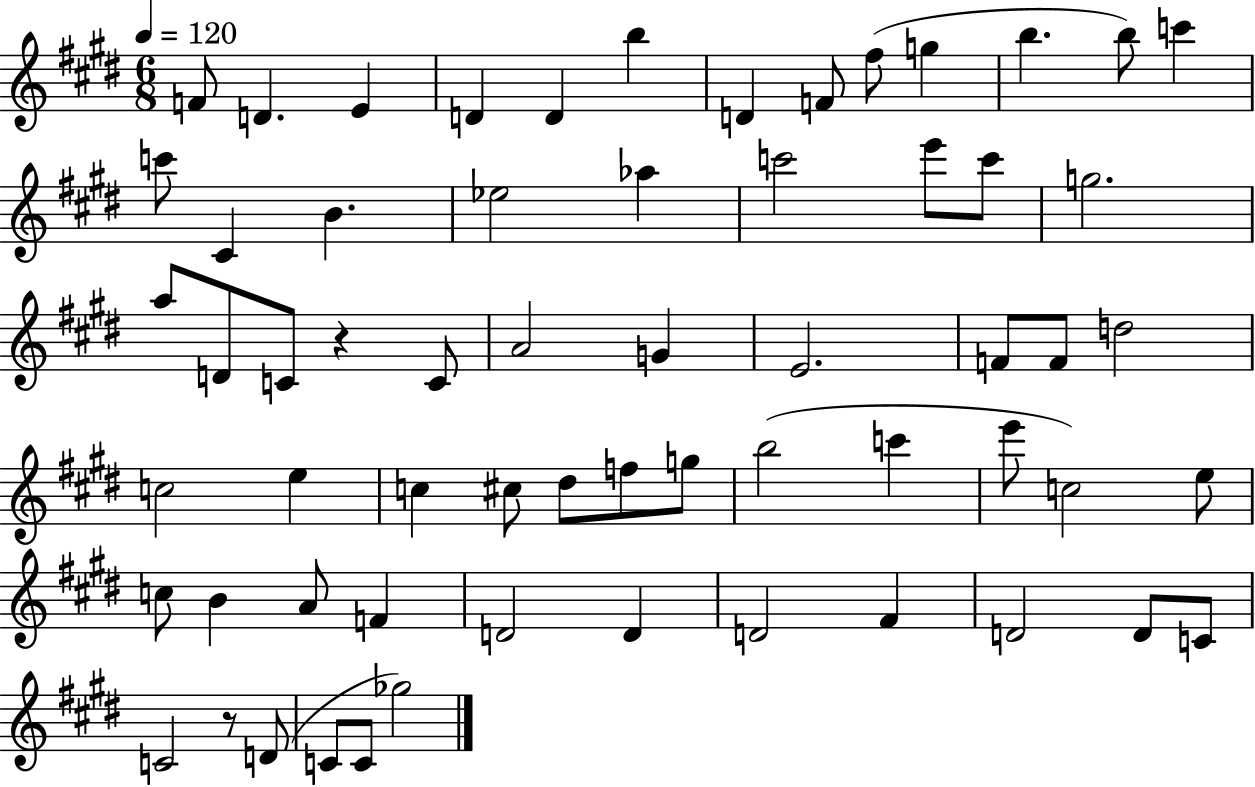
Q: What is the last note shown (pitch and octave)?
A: Gb5